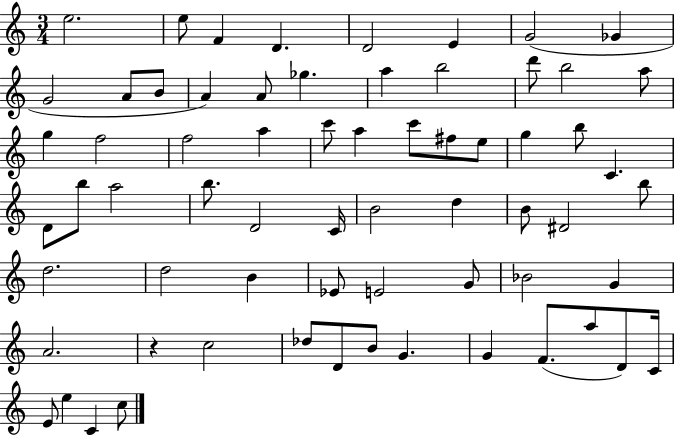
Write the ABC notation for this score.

X:1
T:
M:3/4
L:1/8
K:C
e6 | e F2 D3 | D4 E2 | (G4 _G2 |
G4 A B | A2) A _g3 | a2 b4 | d' b4 a |
g2 f4 | f4 a2 | c' a2 c' ^f e | g2 b C3 |
D b a4 | b3/2 D4 C/2 | B4 d2 | B ^D4 b |
d6 | d4 B2 | _E =E4 G | _B4 G2 |
A6 | z2 c4 | _d =D B G3 | G2 (F3/2 a D) C/2 |
E e2 C2 c |]